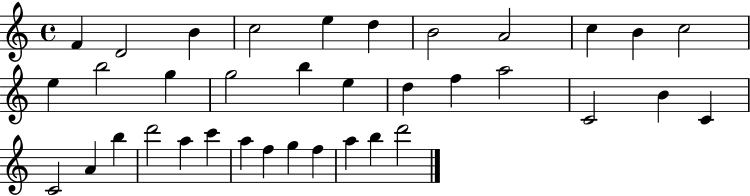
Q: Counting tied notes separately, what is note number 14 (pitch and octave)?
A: G5